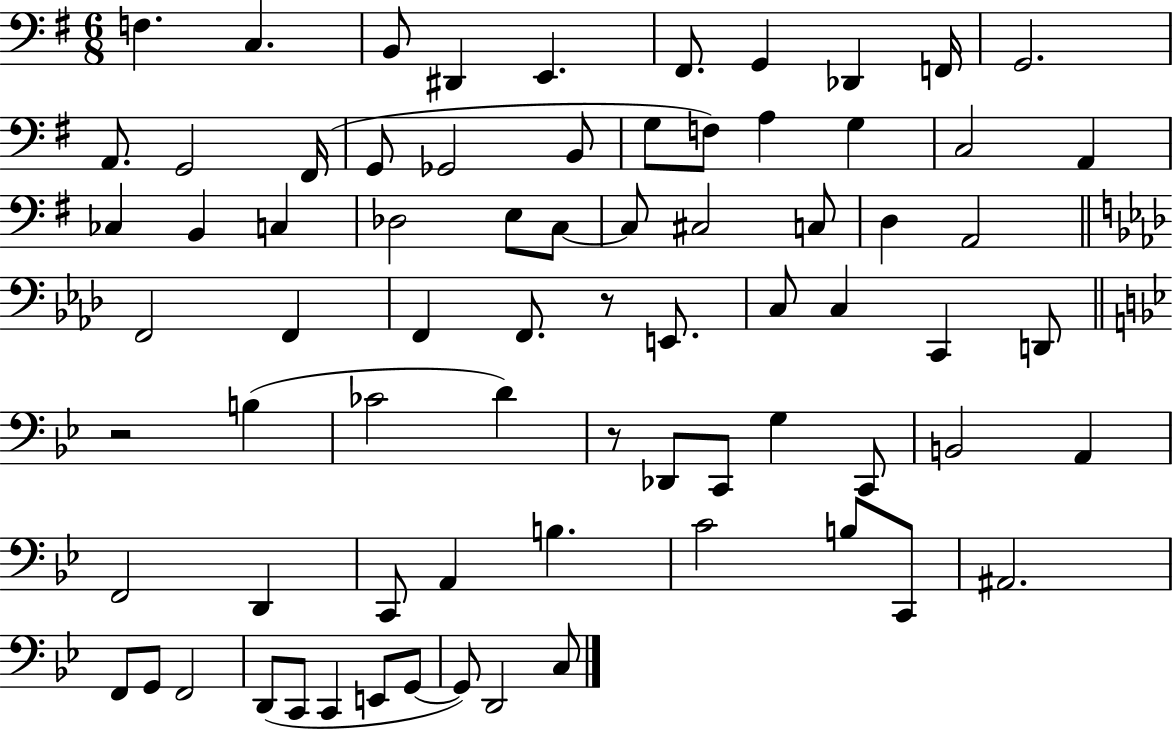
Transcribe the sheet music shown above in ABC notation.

X:1
T:
M:6/8
L:1/8
K:G clef=bass
=F,3 C,3 | B,, ^D,,2 E,,3 | F,,3/2 G,,2 _D,,2 =F,,/2 | G,,6 |
A,,3/2 G,,4 (F,,/2 | G,, _G,,4 B,, | G, =F,) A,2 G,2 | C,4 A,,2 |
_C,2 B,,2 =C,2 | _D,4 E, C,- | C, ^C,4 =C, | D,2 A,,4 ||
K:Ab clef=bass
F,,4 F,,2 | F,,2 F,,3/2 z =E,,3/2 | C, C,2 C,,2 =D,, ||
K:Bb clef=bass
z4 (=B,2 | _C4 D2) | z _D,, C,, G,2 C,, | =B,,4 A,,2 |
F,,4 D,,2 | C,, A,,2 =B,3 | C4 =B, C,, | ^A,,6 |
F,, G,, F,,4 | (D,, C,, C,,2 =E,, G,,- | G,,) D,,4 C, |]